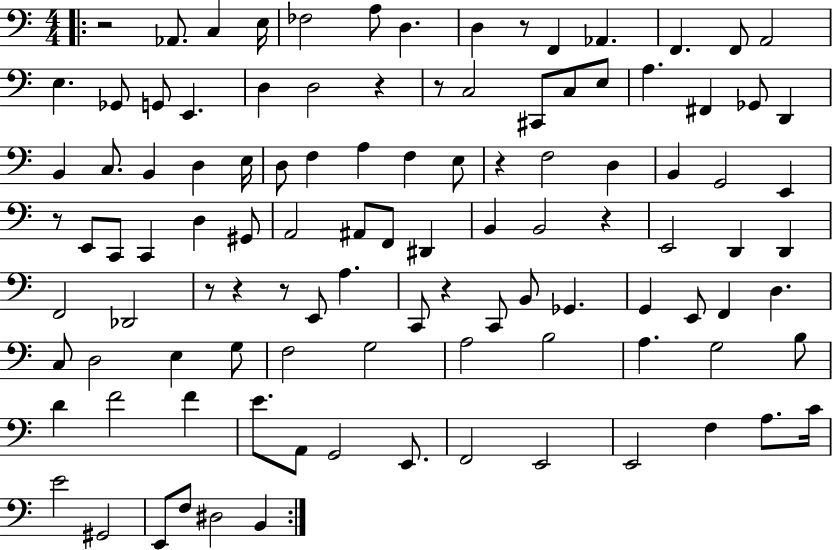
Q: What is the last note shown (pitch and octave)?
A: B2